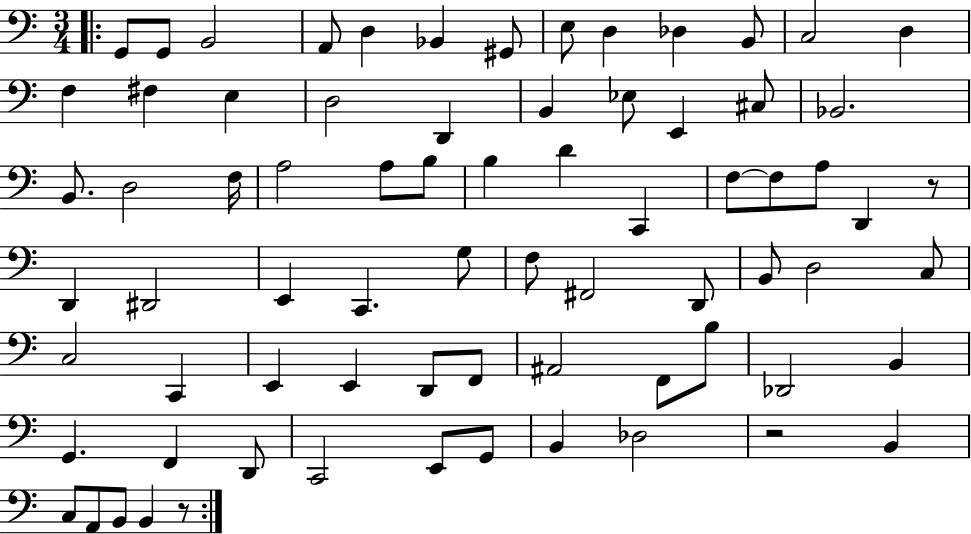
{
  \clef bass
  \numericTimeSignature
  \time 3/4
  \key c \major
  \repeat volta 2 { \bar ".|:" g,8 g,8 b,2 | a,8 d4 bes,4 gis,8 | e8 d4 des4 b,8 | c2 d4 | \break f4 fis4 e4 | d2 d,4 | b,4 ees8 e,4 cis8 | bes,2. | \break b,8. d2 f16 | a2 a8 b8 | b4 d'4 c,4 | f8~ f8 a8 d,4 r8 | \break d,4 dis,2 | e,4 c,4. g8 | f8 fis,2 d,8 | b,8 d2 c8 | \break c2 c,4 | e,4 e,4 d,8 f,8 | ais,2 f,8 b8 | des,2 b,4 | \break g,4. f,4 d,8 | c,2 e,8 g,8 | b,4 des2 | r2 b,4 | \break c8 a,8 b,8 b,4 r8 | }
}